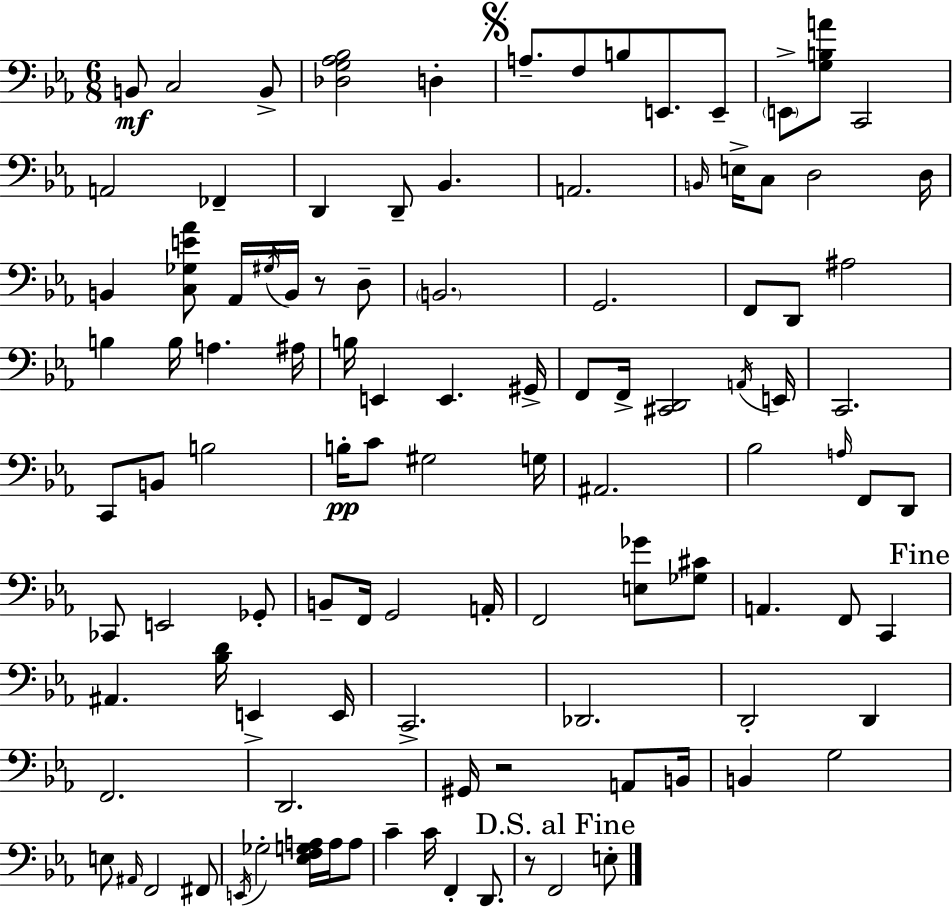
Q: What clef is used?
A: bass